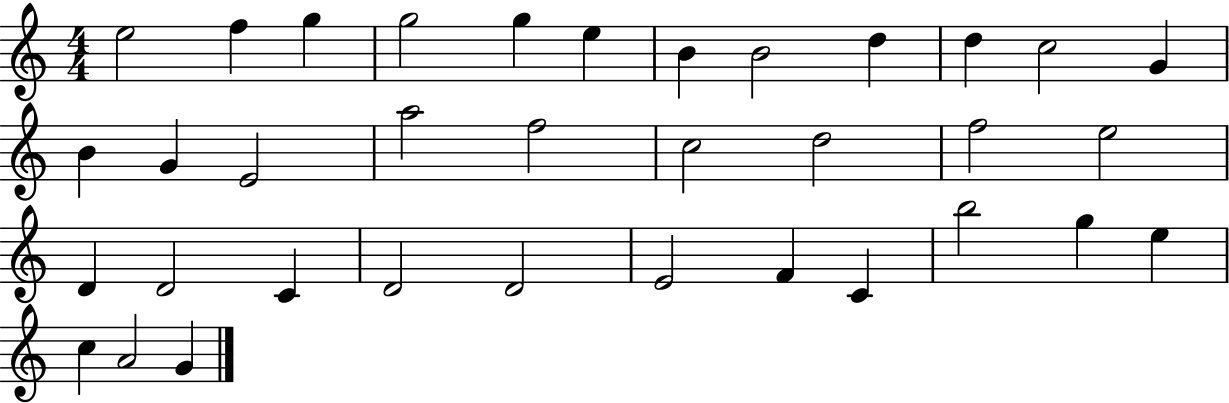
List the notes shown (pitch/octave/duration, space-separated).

E5/h F5/q G5/q G5/h G5/q E5/q B4/q B4/h D5/q D5/q C5/h G4/q B4/q G4/q E4/h A5/h F5/h C5/h D5/h F5/h E5/h D4/q D4/h C4/q D4/h D4/h E4/h F4/q C4/q B5/h G5/q E5/q C5/q A4/h G4/q